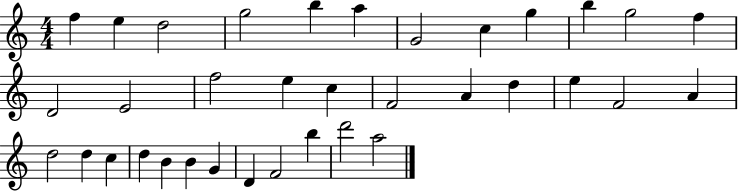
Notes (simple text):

F5/q E5/q D5/h G5/h B5/q A5/q G4/h C5/q G5/q B5/q G5/h F5/q D4/h E4/h F5/h E5/q C5/q F4/h A4/q D5/q E5/q F4/h A4/q D5/h D5/q C5/q D5/q B4/q B4/q G4/q D4/q F4/h B5/q D6/h A5/h